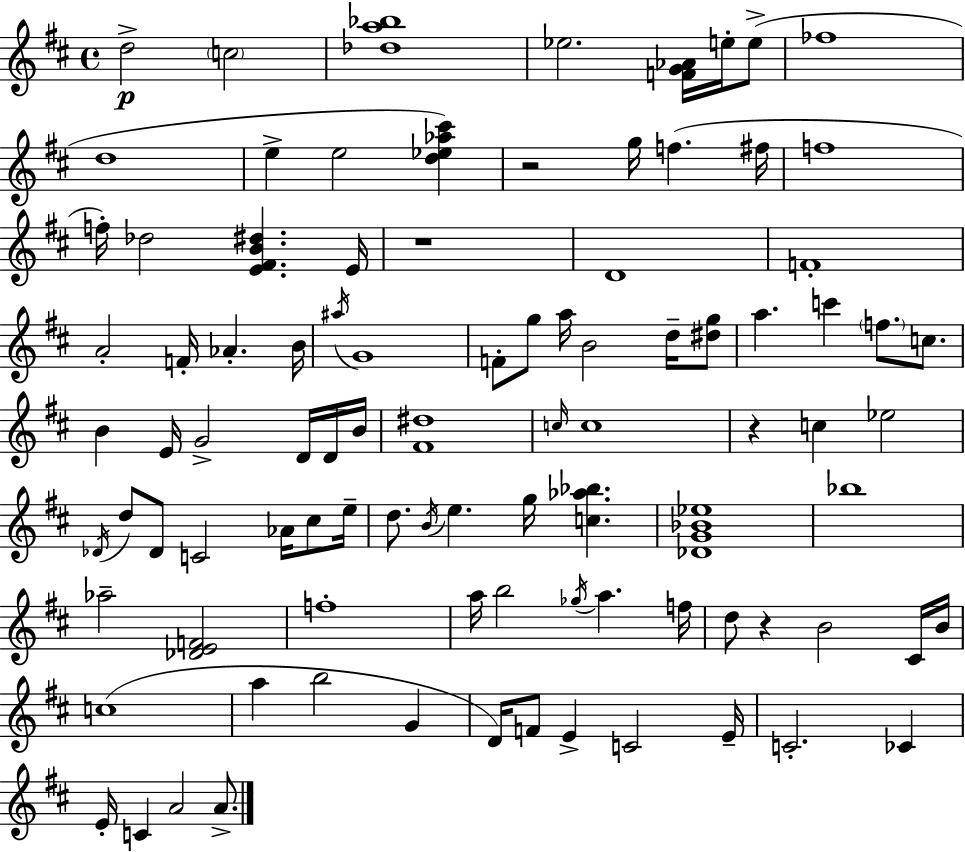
D5/h C5/h [Db5,A5,Bb5]/w Eb5/h. [F4,G4,Ab4]/s E5/s E5/e Fb5/w D5/w E5/q E5/h [D5,Eb5,Ab5,C#6]/q R/h G5/s F5/q. F#5/s F5/w F5/s Db5/h [E4,F#4,B4,D#5]/q. E4/s R/w D4/w F4/w A4/h F4/s Ab4/q. B4/s {A#5/s} G4/w F4/e G5/e A5/s B4/h D5/s [D#5,G5]/e A5/q. C6/q F5/e. C5/e. B4/q E4/s G4/h D4/s D4/s B4/s [F#4,D#5]/w {C5/s} C5/w R/q C5/q Eb5/h {Db4/s} D5/e Db4/e C4/h Ab4/s C#5/e E5/s D5/e. {B4/s} E5/q. G5/s [C5,Ab5,Bb5]/q. [Db4,G4,Bb4,Eb5]/w Bb5/w Ab5/h [Db4,E4,F4]/h F5/w A5/s B5/h {Gb5/s} A5/q. F5/s D5/e R/q B4/h C#4/s B4/s C5/w A5/q B5/h G4/q D4/s F4/e E4/q C4/h E4/s C4/h. Cb4/q E4/s C4/q A4/h A4/e.